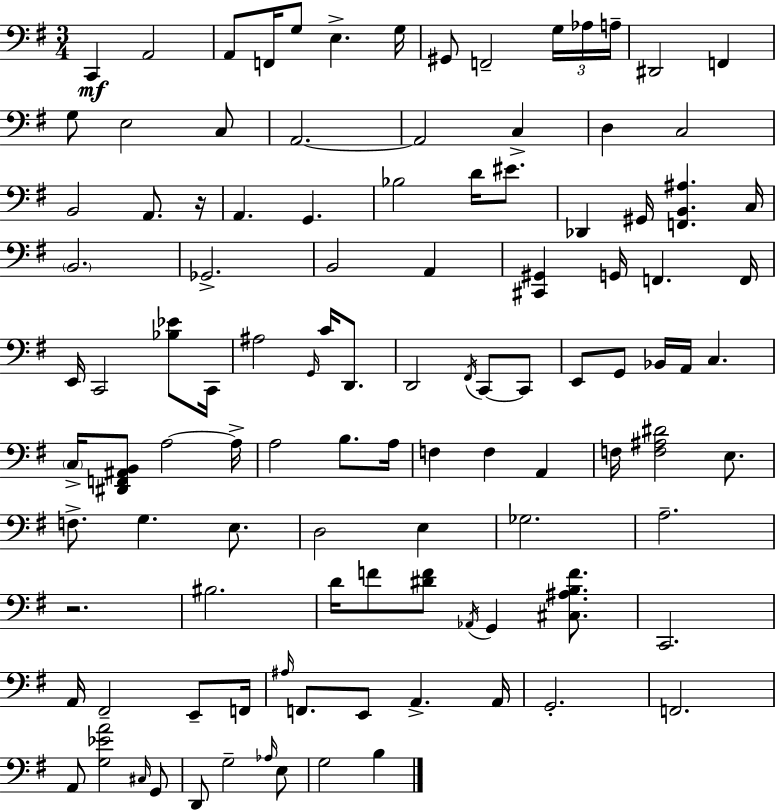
{
  \clef bass
  \numericTimeSignature
  \time 3/4
  \key g \major
  c,4\mf a,2 | a,8 f,16 g8 e4.-> g16 | gis,8 f,2-- \tuplet 3/2 { g16 aes16 a16-- } | dis,2 f,4 | \break g8 e2 c8 | a,2.~ | a,2 c4-> | d4 c2 | \break b,2 a,8. r16 | a,4. g,4. | bes2 d'16 eis'8. | des,4 gis,16 <f, b, ais>4. c16 | \break \parenthesize b,2. | ges,2.-> | b,2 a,4 | <cis, gis,>4 g,16 f,4. f,16 | \break e,16 c,2 <bes ees'>8 c,16 | ais2 \grace { g,16 } c'16 d,8. | d,2 \acciaccatura { fis,16 } c,8~ c,8 | e,8 g,8 bes,16 a,16 c4. | \break \parenthesize c16-> <dis, f, ais, b,>8 a2~ a16-> | a2 b8. a16 | f4 f4 a,4 | f16 <f ais dis'>2 e8. | \break f8.-> g4. e8. | d2 e4 | ges2. | a2.-- | \break r2. | bis2. | d'16 f'8 <dis' f'>8 \acciaccatura { aes,16 } g,4 <cis ais b f'>8. | c,2. | \break a,16 fis,2-- e,8-- f,16 | \grace { ais16 } f,8. e,8 a,4.-> a,16 | g,2.-. | f,2. | \break a,8 <g ees' a'>2 \grace { cis16 } g,8 | d,8 g2-- \grace { aes16 } e8 | g2 b4 | \bar "|."
}